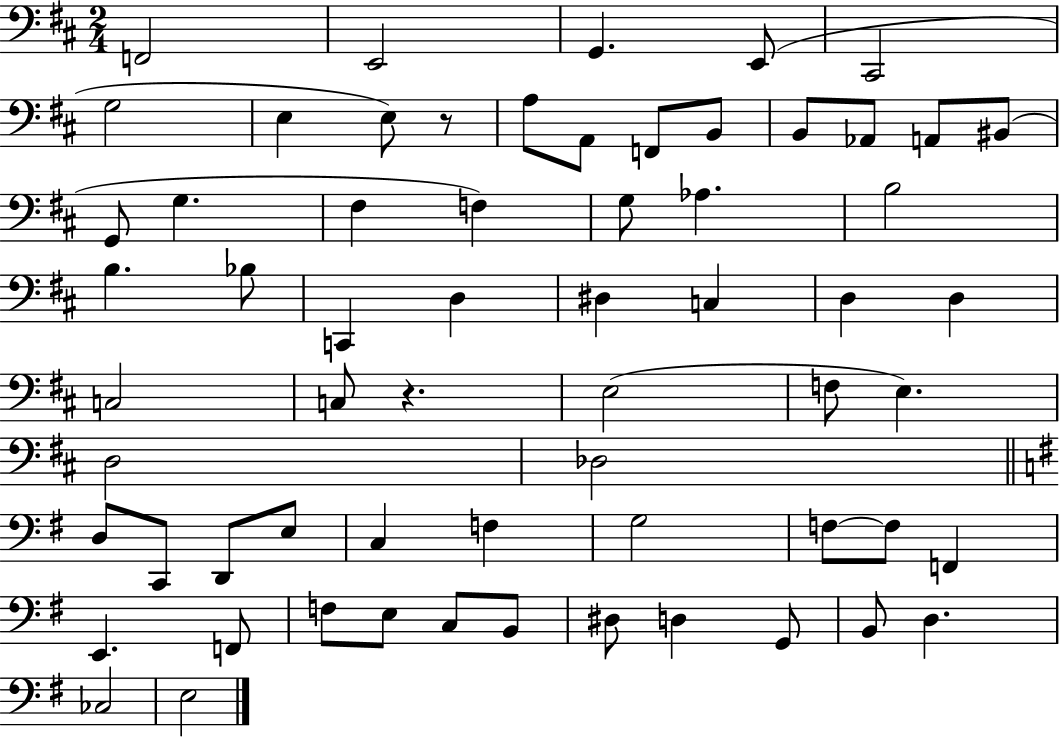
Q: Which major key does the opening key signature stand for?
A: D major